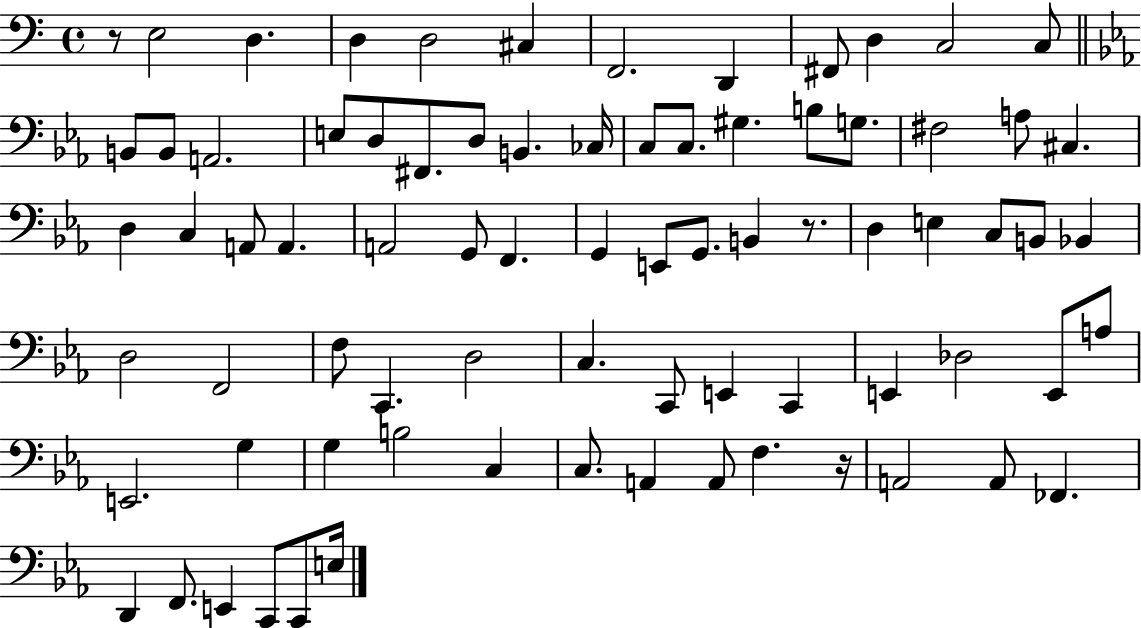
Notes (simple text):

R/e E3/h D3/q. D3/q D3/h C#3/q F2/h. D2/q F#2/e D3/q C3/h C3/e B2/e B2/e A2/h. E3/e D3/e F#2/e. D3/e B2/q. Cb3/s C3/e C3/e. G#3/q. B3/e G3/e. F#3/h A3/e C#3/q. D3/q C3/q A2/e A2/q. A2/h G2/e F2/q. G2/q E2/e G2/e. B2/q R/e. D3/q E3/q C3/e B2/e Bb2/q D3/h F2/h F3/e C2/q. D3/h C3/q. C2/e E2/q C2/q E2/q Db3/h E2/e A3/e E2/h. G3/q G3/q B3/h C3/q C3/e. A2/q A2/e F3/q. R/s A2/h A2/e Fb2/q. D2/q F2/e. E2/q C2/e C2/e E3/s